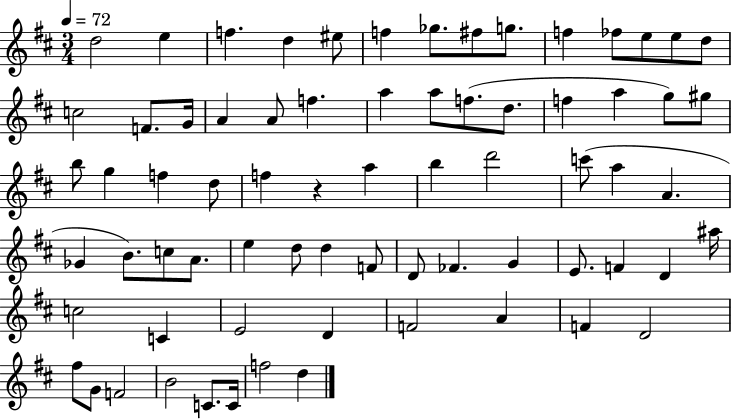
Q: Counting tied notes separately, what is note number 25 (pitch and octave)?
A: F5